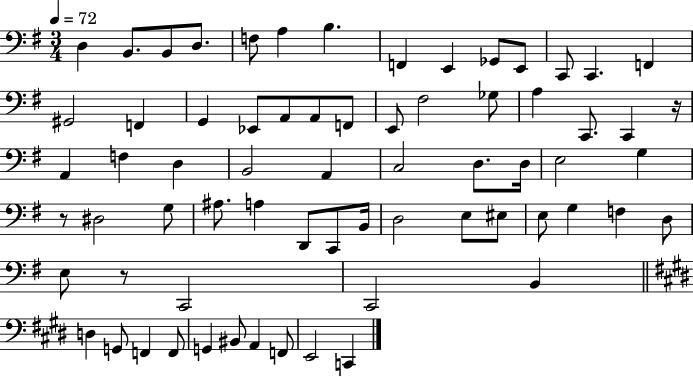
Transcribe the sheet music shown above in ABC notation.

X:1
T:
M:3/4
L:1/8
Q:1/4=72
K:G clef=bass
D,2 B,,3/2 B,, D,3/2 | =F, A,2 B,3 | =F,,2 E,,2 _G,, E,, | C,, C,,3 =F,,2 |
^G,,4 =F,,2 | G,,2 _E,, A,, A,, =F,, | E,, F,4 _G, | A,2 C,,3/2 C,,2 z/2 |
A,,2 =F,2 D,2 | B,,4 A,,2 | C,4 D,3/2 D,/2 | E,4 G,2 |
z ^D,4 G, | ^A,3/2 =A,2 D,, C,, B,,/2 | D,4 E, ^E, | E, G,2 =F,2 D, |
E, z C,,4 | C,,4 B,,2 ||
K:E clef=bass
=D,2 =G,, =F,,2 =F,, | =G,,2 ^B,, A,,2 =F,, | E,,4 =C,,2 |]